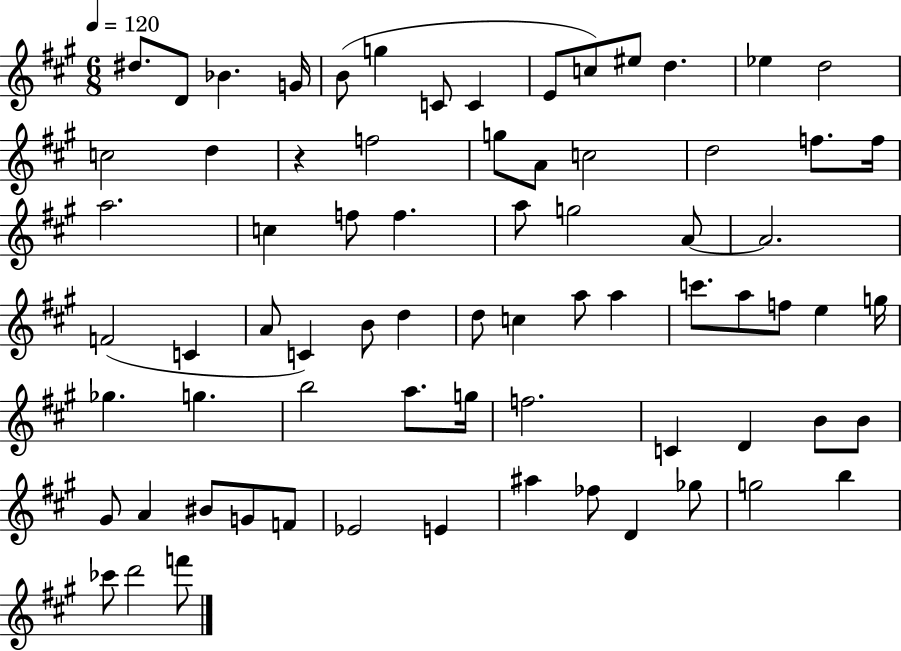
{
  \clef treble
  \numericTimeSignature
  \time 6/8
  \key a \major
  \tempo 4 = 120
  dis''8. d'8 bes'4. g'16 | b'8( g''4 c'8 c'4 | e'8 c''8) eis''8 d''4. | ees''4 d''2 | \break c''2 d''4 | r4 f''2 | g''8 a'8 c''2 | d''2 f''8. f''16 | \break a''2. | c''4 f''8 f''4. | a''8 g''2 a'8~ | a'2. | \break f'2( c'4 | a'8 c'4) b'8 d''4 | d''8 c''4 a''8 a''4 | c'''8. a''8 f''8 e''4 g''16 | \break ges''4. g''4. | b''2 a''8. g''16 | f''2. | c'4 d'4 b'8 b'8 | \break gis'8 a'4 bis'8 g'8 f'8 | ees'2 e'4 | ais''4 fes''8 d'4 ges''8 | g''2 b''4 | \break ces'''8 d'''2 f'''8 | \bar "|."
}